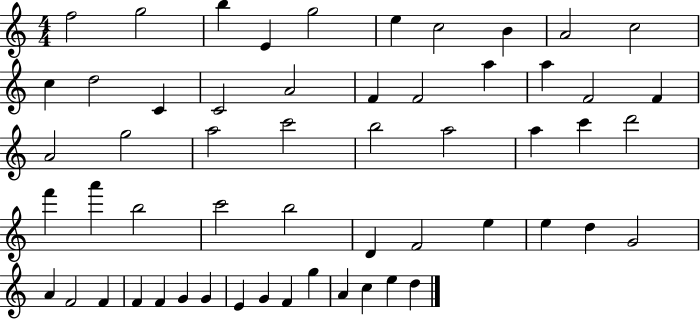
F5/h G5/h B5/q E4/q G5/h E5/q C5/h B4/q A4/h C5/h C5/q D5/h C4/q C4/h A4/h F4/q F4/h A5/q A5/q F4/h F4/q A4/h G5/h A5/h C6/h B5/h A5/h A5/q C6/q D6/h F6/q A6/q B5/h C6/h B5/h D4/q F4/h E5/q E5/q D5/q G4/h A4/q F4/h F4/q F4/q F4/q G4/q G4/q E4/q G4/q F4/q G5/q A4/q C5/q E5/q D5/q